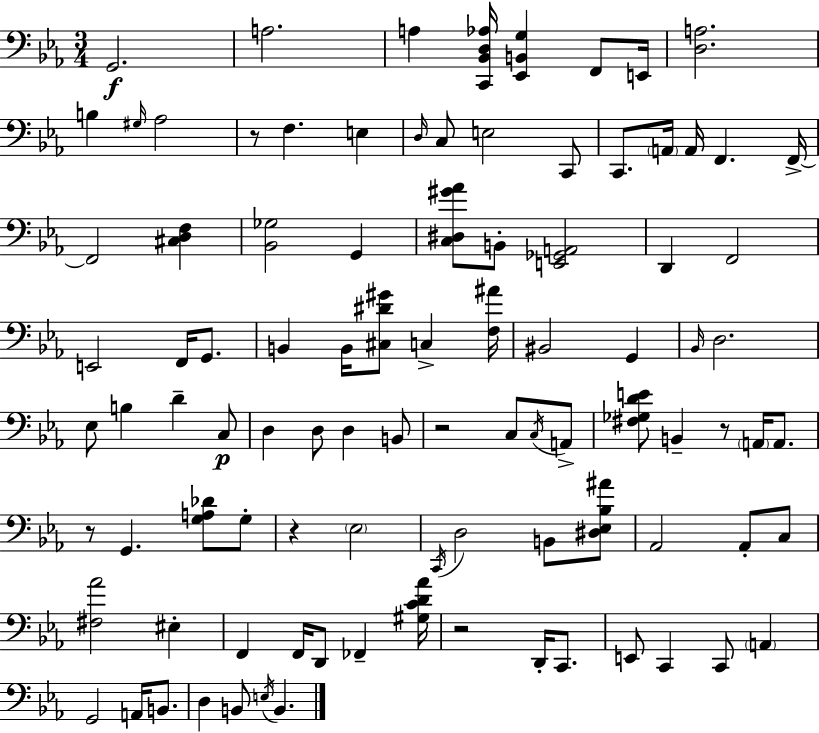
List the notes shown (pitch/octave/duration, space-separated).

G2/h. A3/h. A3/q [C2,Bb2,D3,Ab3]/s [Eb2,B2,G3]/q F2/e E2/s [D3,A3]/h. B3/q {G#3/s} Ab3/h R/e F3/q. E3/q {D3/s} C3/e E3/h C2/e C2/e. A2/s A2/s F2/q. F2/s F2/h [C#3,D3,F3]/q [Bb2,Gb3]/h G2/q [C3,D#3,G#4,Ab4]/e B2/e [E2,Gb2,A2]/h D2/q F2/h E2/h F2/s G2/e. B2/q B2/s [C#3,D#4,G#4]/e C3/q [F3,A#4]/s B#2/h G2/q {Bb2/s} D3/h. Eb3/e B3/q D4/q C3/e D3/q D3/e D3/q B2/e R/h C3/e {C3/s} A2/e [F#3,Gb3,D4,E4]/e B2/q R/e A2/s A2/e. R/e G2/q. [G3,A3,Db4]/e G3/e R/q Eb3/h {C2/s} D3/h B2/e [D#3,Eb3,Bb3,A#4]/e Ab2/h Ab2/e C3/e [F#3,Ab4]/h E#3/q F2/q F2/s D2/e Fb2/q [G#3,C4,D4,Ab4]/s R/h D2/s C2/e. E2/e C2/q C2/e A2/q G2/h A2/s B2/e. D3/q B2/e {E3/s} B2/q.